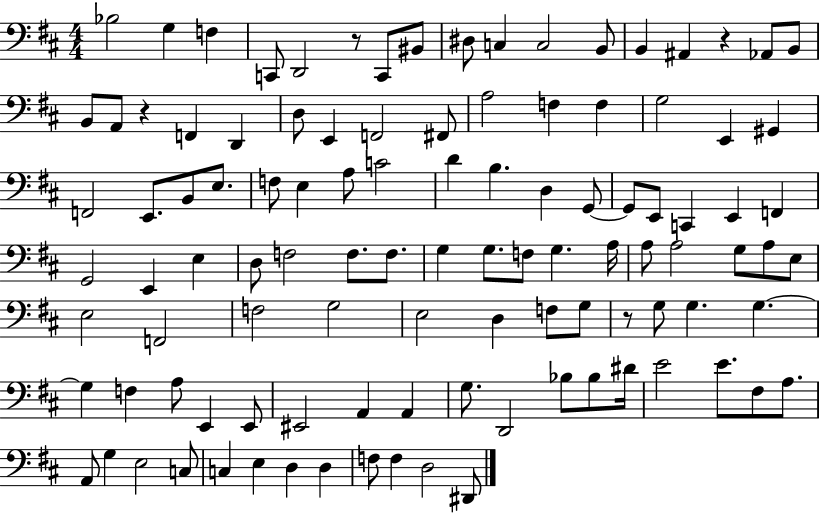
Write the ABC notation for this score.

X:1
T:
M:4/4
L:1/8
K:D clef=bass
_B,4 G,2 =F,2 | =C,, D,,4 z =C,, ^B,, | ^D, =C,2 =C,4 B,, | B,,2 ^A,,2 z2 _A,, B,, |
B,, A,, z2 =F,,2 D,,2 | D, E,,2 =F,,4 ^F,, | A,4 =F,2 =F,2 | G,4 E,,2 ^G,,2 |
=F,,4 E,,3/2 B,, E,3/2 | =F, E,2 A, =C4 | D2 B,3 D,2 G,,- | G,, E,, =C,,2 E,,2 =F,,2 |
G,,4 E,,2 E,2 | D, =F,4 =F,3/2 =F,3/2 | G,2 G,3/2 =F, G,3 A,/2 | A, A,4 G, A, E, |
E,4 =F,,4 | =F,4 G,4 | E,4 D,2 =F, G, | z G, G,3 G,3- |
G,2 =F,2 A, E,,2 E,, | ^E,,4 A,,2 A,,2 | G,3/2 D,,4 _B, _B, ^D/2 | E4 E3/2 F, A,3/2 |
A,, G,2 E,4 =C, | =C,2 E,2 D,2 D,2 | =F, =F,2 D,4 ^D,, |]